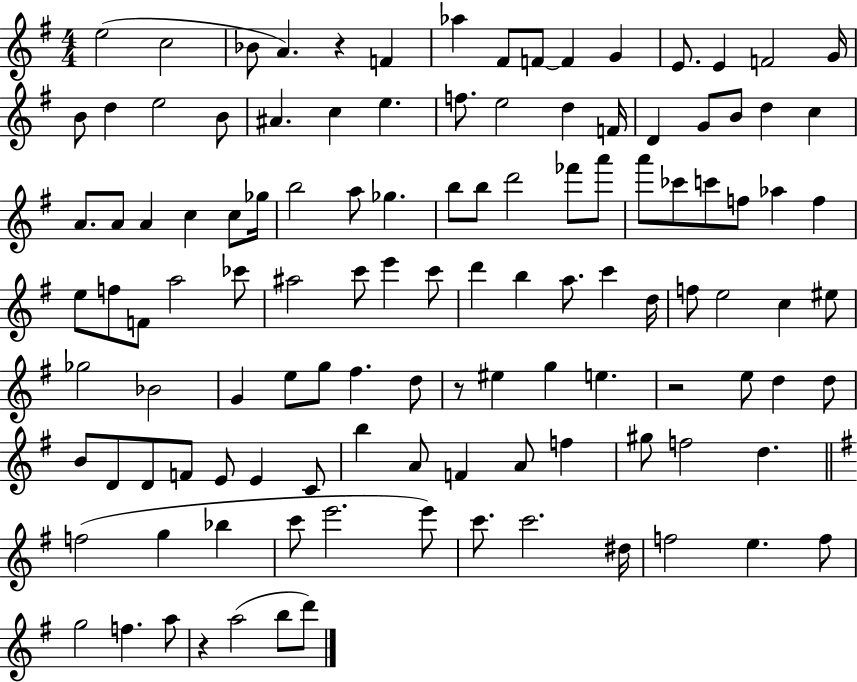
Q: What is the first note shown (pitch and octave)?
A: E5